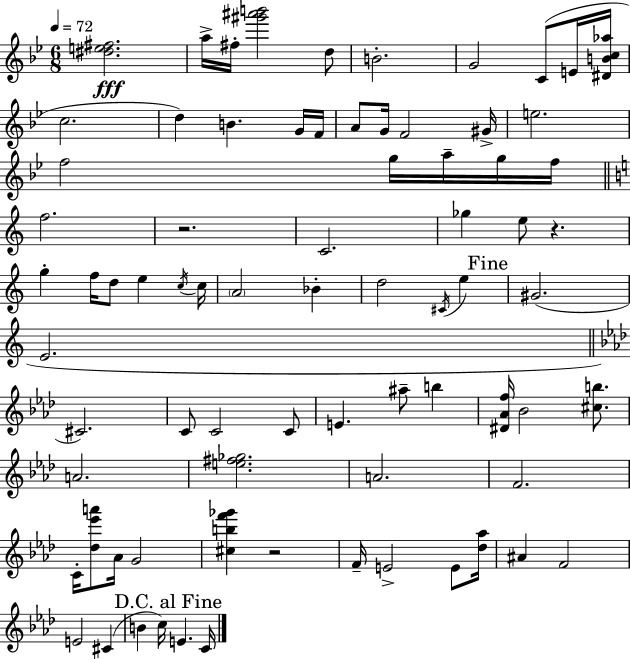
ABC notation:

X:1
T:
M:6/8
L:1/8
Q:1/4=72
K:Gm
!fff![^d=e^f]6 | !accent!a/2 .^f/2 [^g'^a'=b']4 d | .=B6 | G4 (C =E/2 [^D=Bc_a]/2 |
c6 | d2) =B3 G/2 F/2 | A G/2 F4 !accent!^G/2 | =e6 |
f4 g/2 !tenuto!a/2 g/2 f/2 ||
K:C
f6 | z6 | C6 | _g2 e z3 |
.g2 f/2 d e2 {/c/2} c/2 | A4 ._B2 | d4 {/^C/2} e2 "^Fine"| (^G6 |
E6 ||
K:Ab
^C6) | C C4 C | =E3 !tenuto!^a =b2 | [^DAf]/2 B4 [^c=b]3/2 |
=A6 | [=e^f_g]6 | =A6 | F6 |
.C/2 [de'=a'] _A/2 G4 | [^c=bf'_g']2 z4 | !tenuto!F/2 !accent!=E4 =E [da]/2 | ^A2 F4 |
=E4 (^C2 | =B2 c/2) =E3 C/2 "^D.C. al Fine"|]